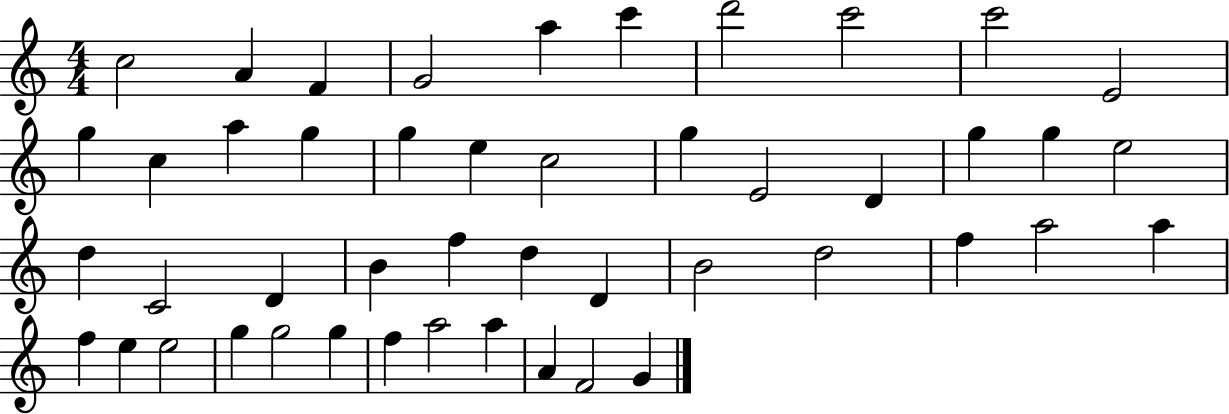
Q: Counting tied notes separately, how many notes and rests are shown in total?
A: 47